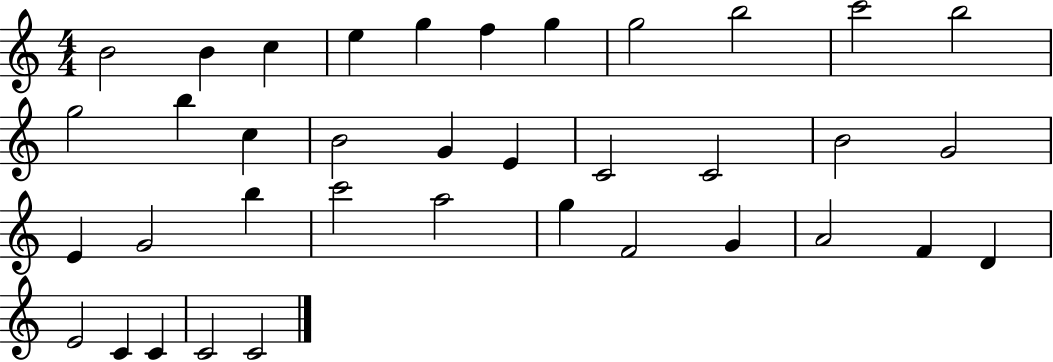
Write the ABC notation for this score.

X:1
T:
M:4/4
L:1/8
K:C
B4 B2 c2 | e2 g2 f2 g2 | g4 b4 | c'4 b4 |
g4 b2 c2 | B4 G2 E2 | C4 C4 | B4 G4 |
E2 G4 b2 | c'4 a4 | g2 F4 G2 | A4 F2 D2 |
E4 C2 C2 | C4 C4 |]